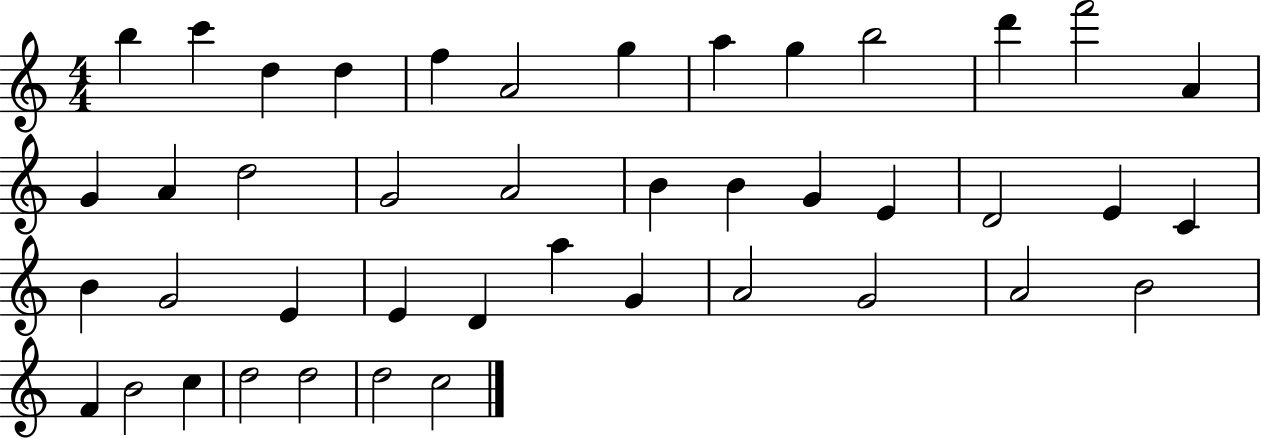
X:1
T:
M:4/4
L:1/8
K:C
b2 c'2 d2 d2 | f2 A4 g2 | a2 g2 b4 | d'2 f'4 A2 |
G2 A2 d4 | G4 A4 | B2 B2 G2 E2 | D4 E2 C2 |
B2 G4 E2 | E2 D2 a2 G2 | A4 G4 | A4 B4 |
F2 B4 c2 | d4 d4 | d4 c4 |]